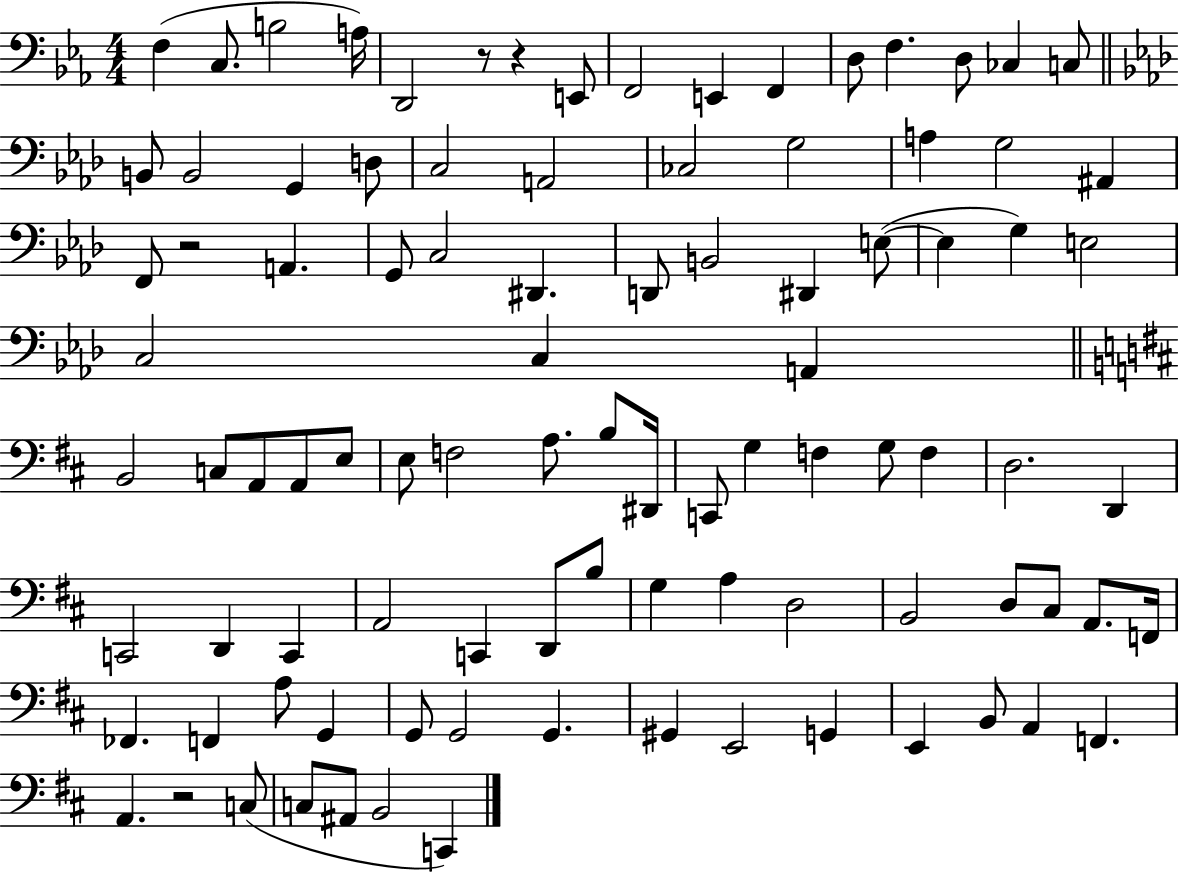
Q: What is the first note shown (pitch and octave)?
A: F3